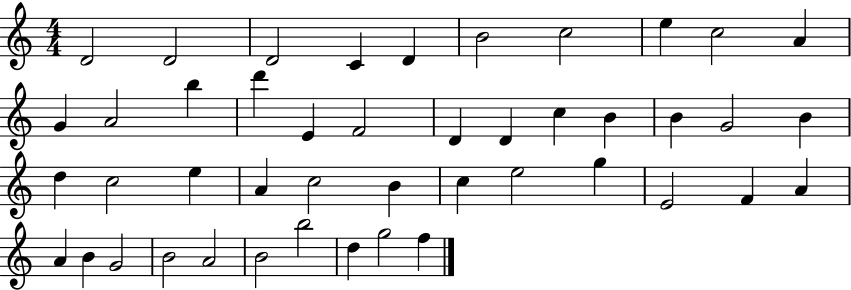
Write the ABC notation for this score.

X:1
T:
M:4/4
L:1/8
K:C
D4 D4 | D4 C2 D2 | B4 c4 | e2 c4 A2 |
G2 A4 b2 | d'2 E2 F4 | D2 D2 c2 B2 | B2 G4 B2 |
d2 c4 e2 | A2 c4 B2 | c2 e4 g2 | E4 F2 A2 |
A2 B2 G4 | B4 A4 | B4 b4 | d2 g4 f2 |]